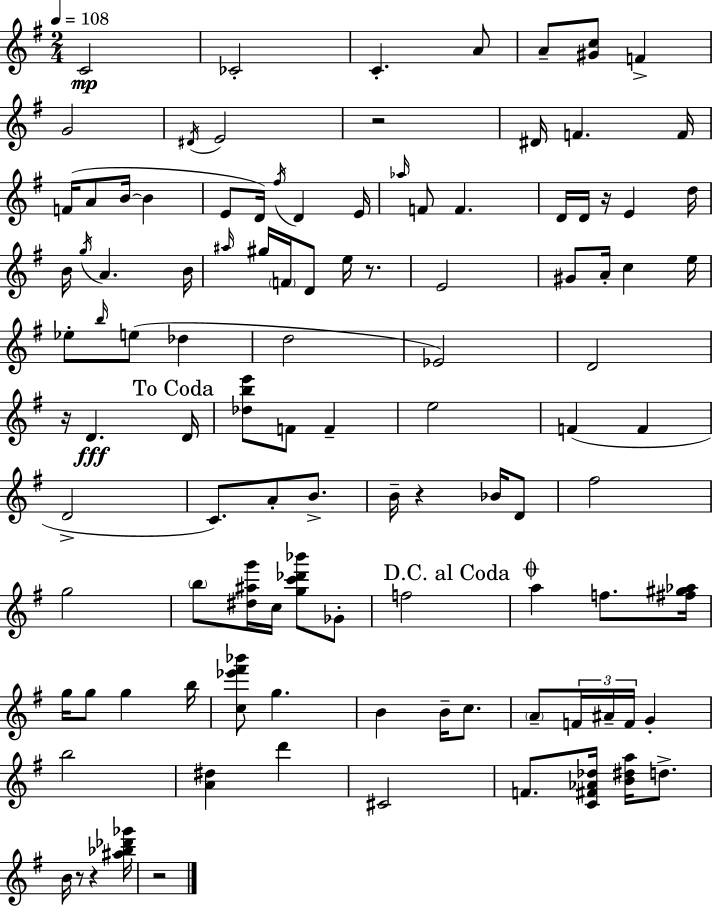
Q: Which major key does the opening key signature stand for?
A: G major